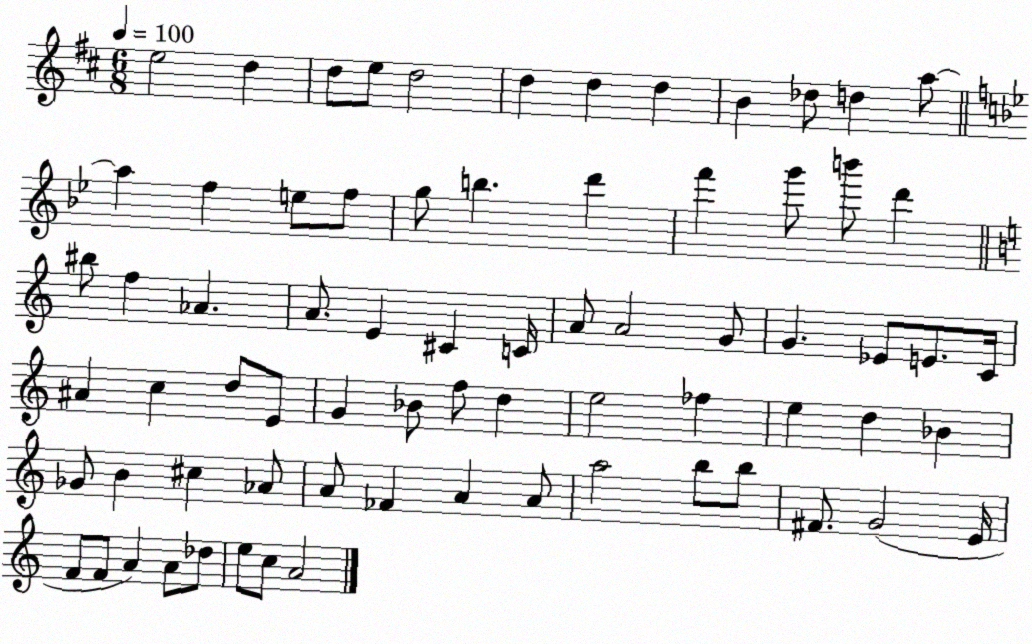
X:1
T:
M:6/8
L:1/8
Q:1/4=100
K:D
e4 d2 | d e d4 | d2 d2 d2 | B2 _d =d2 a- ||
K:Gm
a2 f2 =e f | g =b3 d'2 | f'2 g' =b' d'2 ||
K:C
^b f2 _A3 | A3/2 E2 ^C2 =C/2 | A A4 G | G3 _E =E3/2 C/2 |
^A2 c2 d E | G2 _B f d2 | e4 _f2 | e2 d2 _B2 |
_G B2 ^c2 _A | A _F2 A2 A | a4 b b | ^F3/2 (G4 E/2 |
F F A2) A _d | e c A4 |]